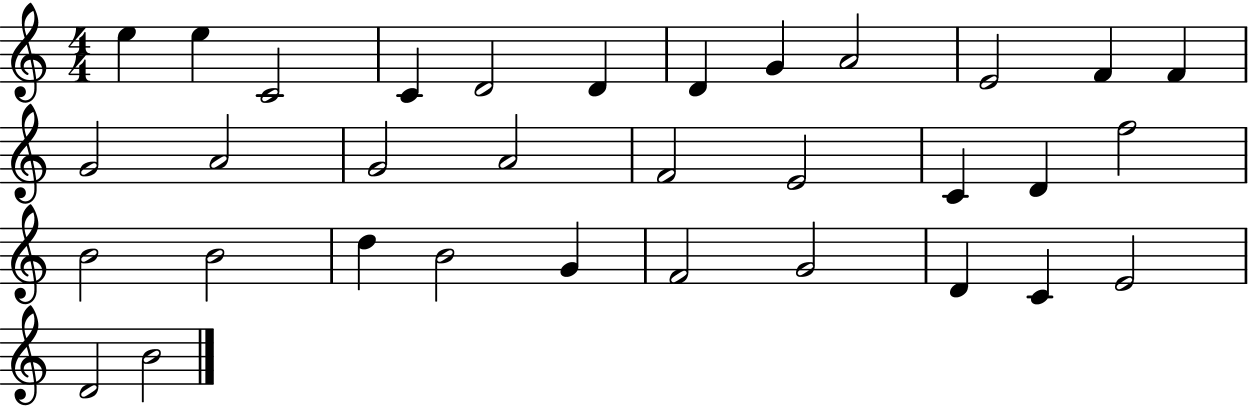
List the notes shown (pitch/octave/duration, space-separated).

E5/q E5/q C4/h C4/q D4/h D4/q D4/q G4/q A4/h E4/h F4/q F4/q G4/h A4/h G4/h A4/h F4/h E4/h C4/q D4/q F5/h B4/h B4/h D5/q B4/h G4/q F4/h G4/h D4/q C4/q E4/h D4/h B4/h